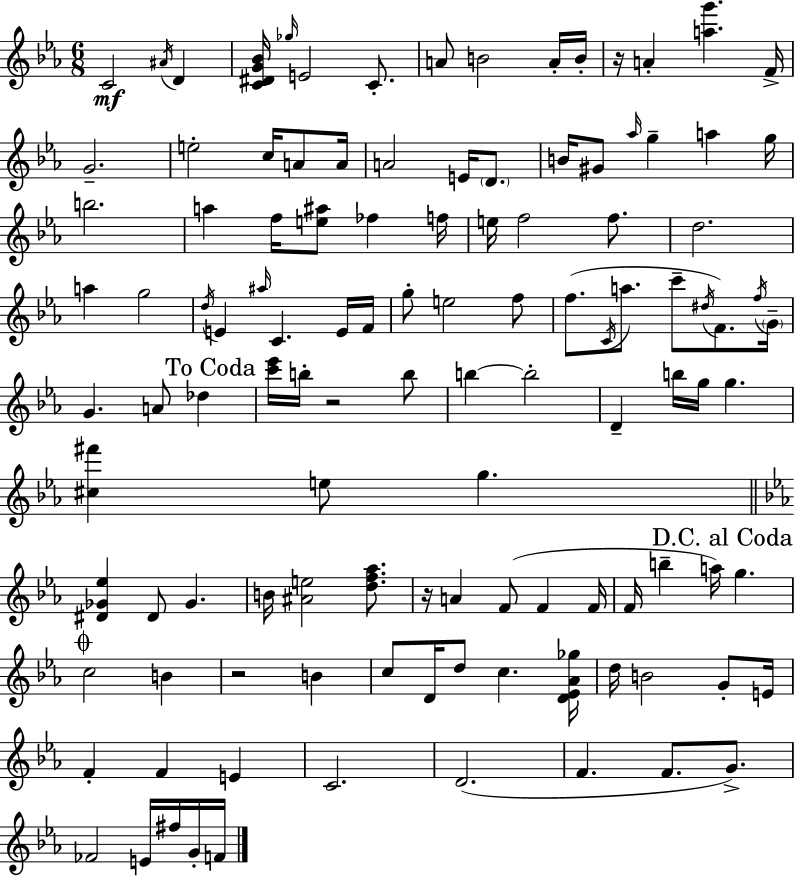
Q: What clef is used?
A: treble